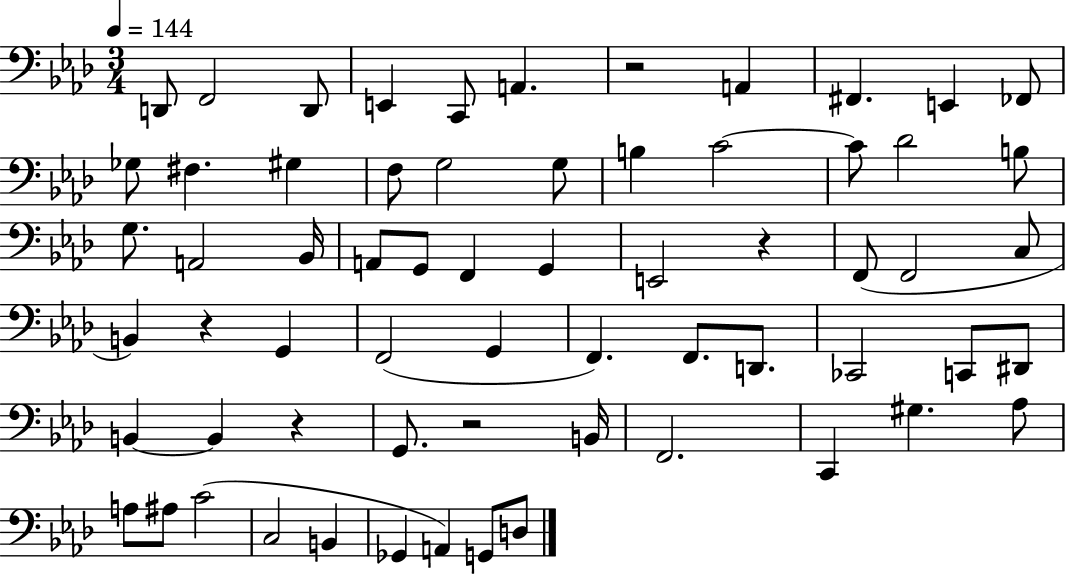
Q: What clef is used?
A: bass